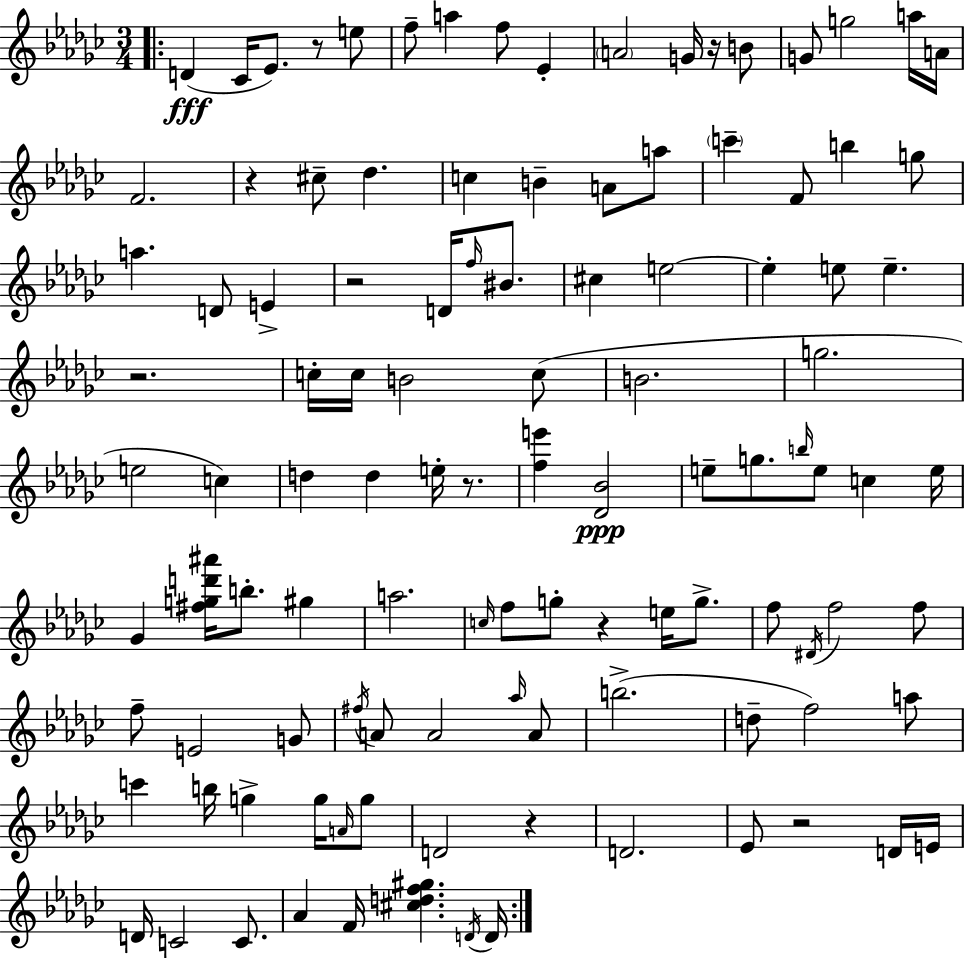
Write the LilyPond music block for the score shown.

{
  \clef treble
  \numericTimeSignature
  \time 3/4
  \key ees \minor
  \repeat volta 2 { \bar ".|:" d'4(\fff ces'16 ees'8.) r8 e''8 | f''8-- a''4 f''8 ees'4-. | \parenthesize a'2 g'16 r16 b'8 | g'8 g''2 a''16 a'16 | \break f'2. | r4 cis''8-- des''4. | c''4 b'4-- a'8 a''8 | \parenthesize c'''4-- f'8 b''4 g''8 | \break a''4. d'8 e'4-> | r2 d'16 \grace { f''16 } bis'8. | cis''4 e''2~ | e''4-. e''8 e''4.-- | \break r2. | c''16-. c''16 b'2 c''8( | b'2. | g''2. | \break e''2 c''4) | d''4 d''4 e''16-. r8. | <f'' e'''>4 <des' bes'>2\ppp | e''8-- g''8. \grace { b''16 } e''8 c''4 e''16 | \break ges'4 <fis'' g'' d''' ais'''>16 b''8.-. gis''4 | a''2. | \grace { c''16 } f''8 g''8-. r4 e''16 g''8.-> | f''8 \acciaccatura { dis'16 } f''2 f''8 | \break f''8-- e'2 g'8 | \acciaccatura { fis''16 } a'8 a'2 \grace { aes''16 } a'8 | b''2.->( | d''8-- f''2) a''8 | \break c'''4 b''16 g''4-> g''16 \grace { a'16 } g''8 | d'2 r4 | d'2. | ees'8 r2 d'16 e'16 | \break d'16 c'2 c'8. | aes'4 f'16 <cis'' d'' f'' gis''>4. \acciaccatura { d'16 } d'16 | }
}